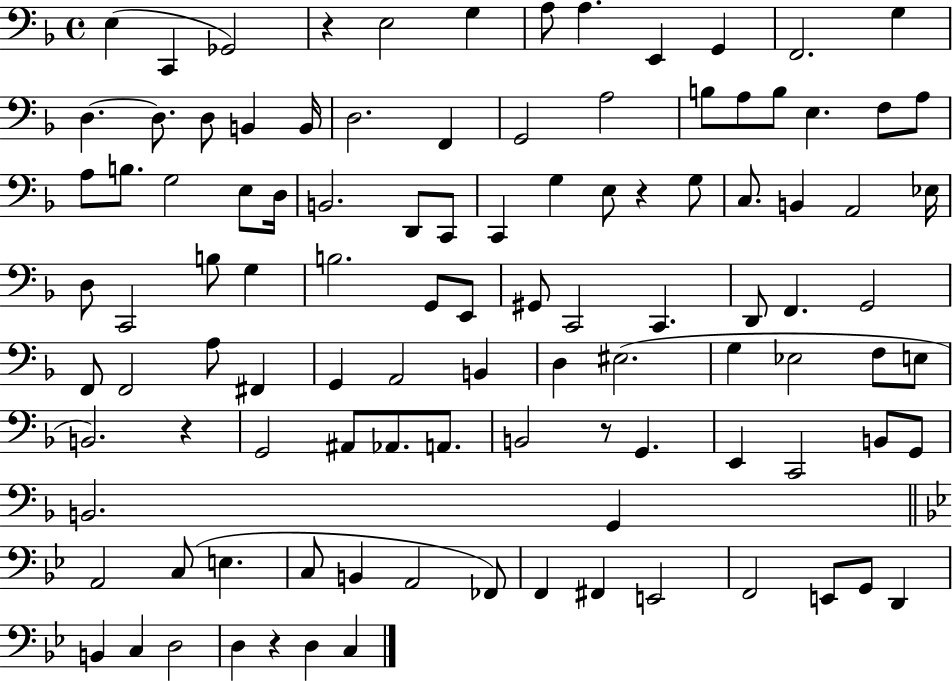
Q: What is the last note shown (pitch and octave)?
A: C3